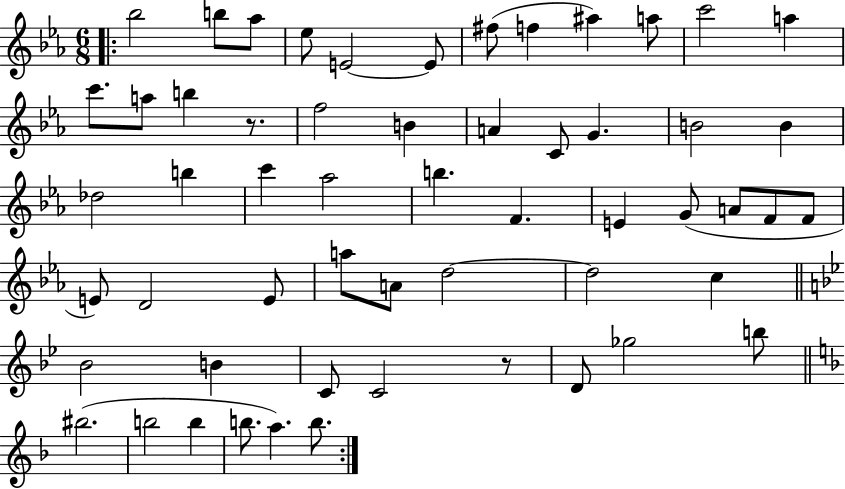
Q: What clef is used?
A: treble